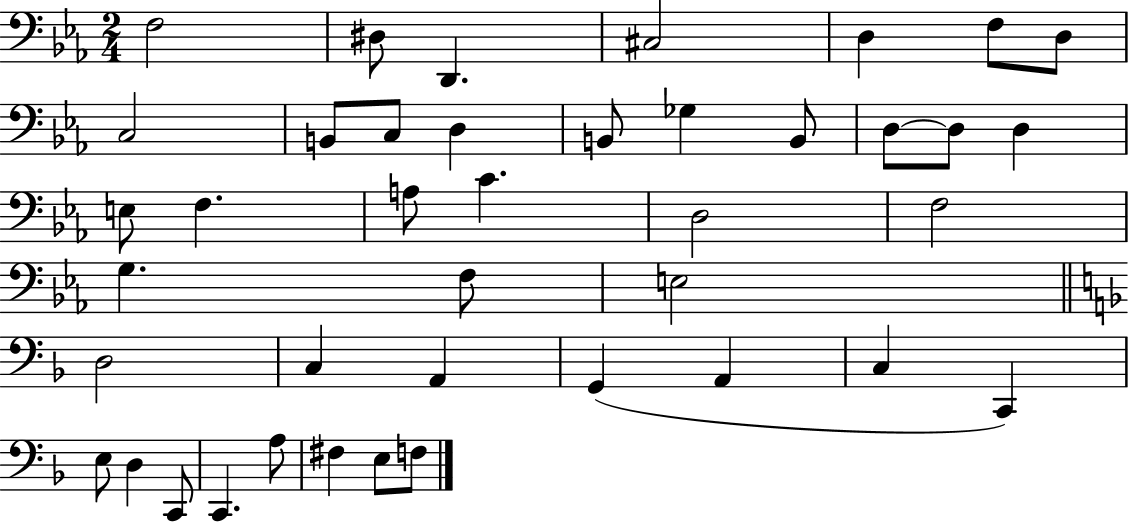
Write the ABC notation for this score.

X:1
T:
M:2/4
L:1/8
K:Eb clef=bass
F,4 | ^D, =D,,3 | ^C,4 | D,2 F, D, |
C,4 | =B,, C, D,2 | =B,, _G,2 =B,, | D,- D, D,2 |
=E, F,3 | =A, C3 | D,4 | F,4 |
G,3 F, | =E,4 ||
K:Dm clef=bass
D,4 | C,2 A,,2 | (G,,2 A,,2 | C,2 C,,2) |
E, D,2 C,, | C,,3 A, | ^F,2 E, =F, |]